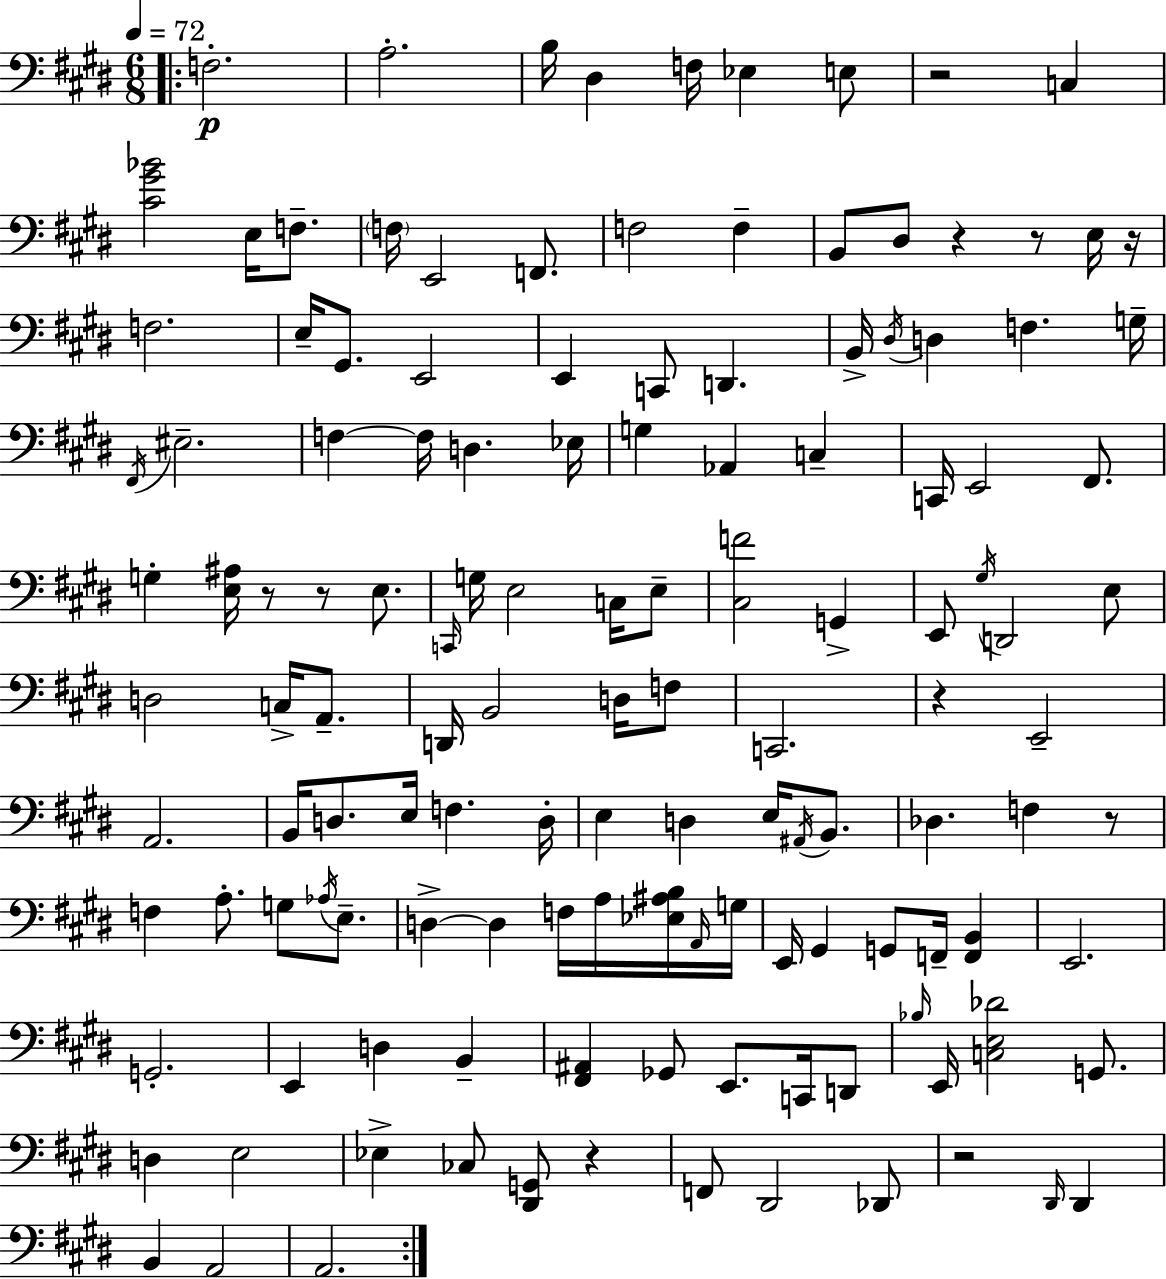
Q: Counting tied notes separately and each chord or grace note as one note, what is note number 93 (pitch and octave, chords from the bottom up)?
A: G#2